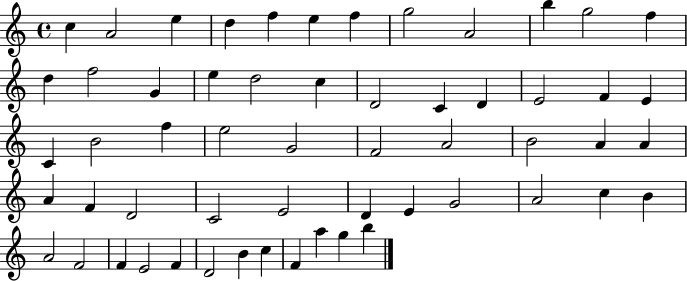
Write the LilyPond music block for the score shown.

{
  \clef treble
  \time 4/4
  \defaultTimeSignature
  \key c \major
  c''4 a'2 e''4 | d''4 f''4 e''4 f''4 | g''2 a'2 | b''4 g''2 f''4 | \break d''4 f''2 g'4 | e''4 d''2 c''4 | d'2 c'4 d'4 | e'2 f'4 e'4 | \break c'4 b'2 f''4 | e''2 g'2 | f'2 a'2 | b'2 a'4 a'4 | \break a'4 f'4 d'2 | c'2 e'2 | d'4 e'4 g'2 | a'2 c''4 b'4 | \break a'2 f'2 | f'4 e'2 f'4 | d'2 b'4 c''4 | f'4 a''4 g''4 b''4 | \break \bar "|."
}